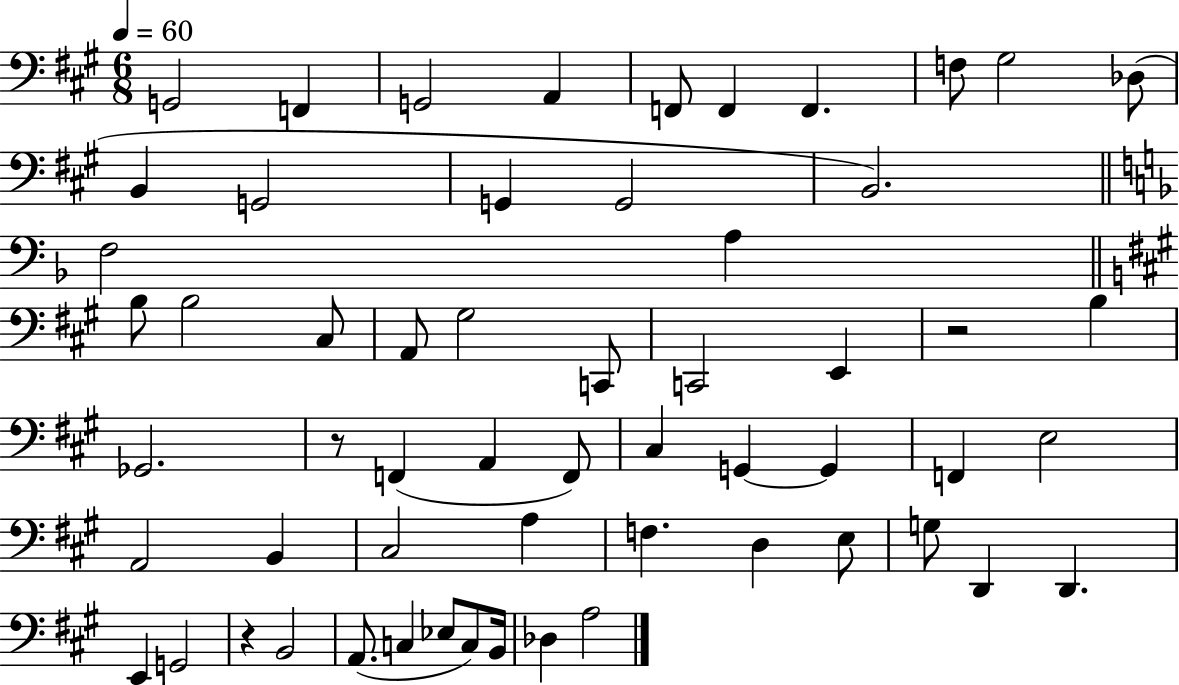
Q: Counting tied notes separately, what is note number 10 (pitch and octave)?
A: Db3